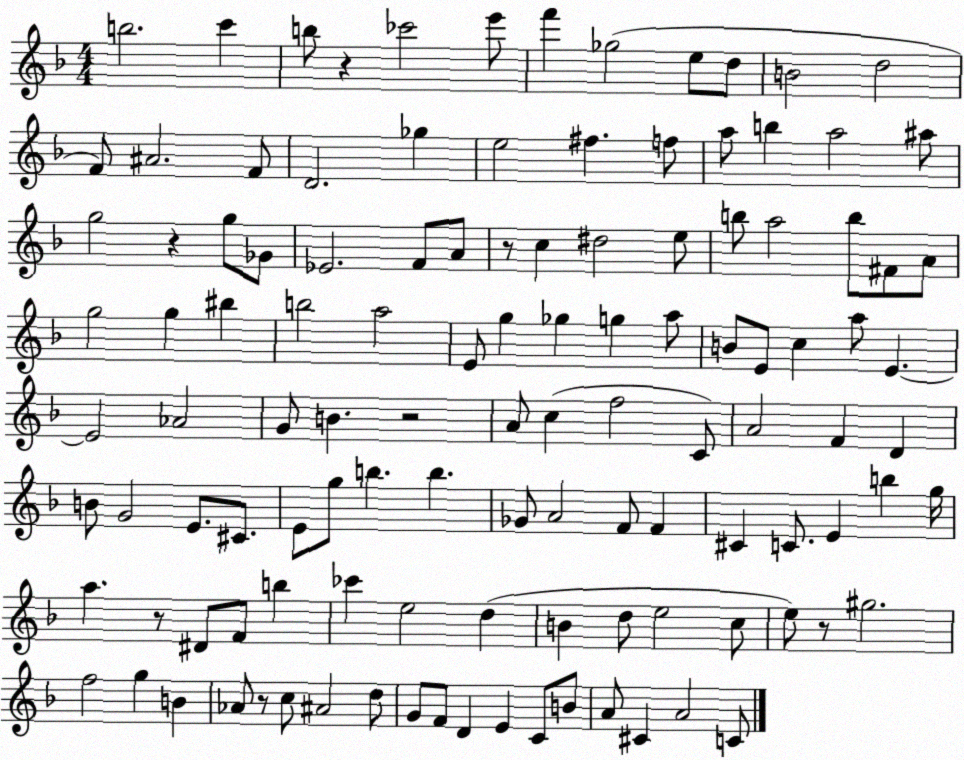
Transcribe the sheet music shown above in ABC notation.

X:1
T:
M:4/4
L:1/8
K:F
=b6 c'2 | =b z2 _c'4 e' | f'2 (_g4 e d | =B4 d4 |
F) ^A6 F | D6 _g2 | e4 ^f3 =f | a =b2 a4 ^a |
g4 z2 g _G | _E6 F A | z c2 ^d4 e | =b a4 =b ^F A |
g4 g2 ^b2 | =b4 a4 | E g2 _g2 =g2 a | =B E c2 a E3- |
E4 _A4 | G =B3 z4 | A (c2 f4 C) | A4 F2 D2 |
=B G4 E3/2 ^C3/2 | E g =b3 =b3 | _G A4 F F2 | ^C2 =C3/2 E2 =b2 g/2 |
a3 z ^D F =b2 | _c'2 e4 (d2 | =B2 d e4 c | e) z ^g6 |
f4 g2 =B2 | _A z c ^A4 d | G F D2 E2 C =B | A ^C2 A4 =C |]